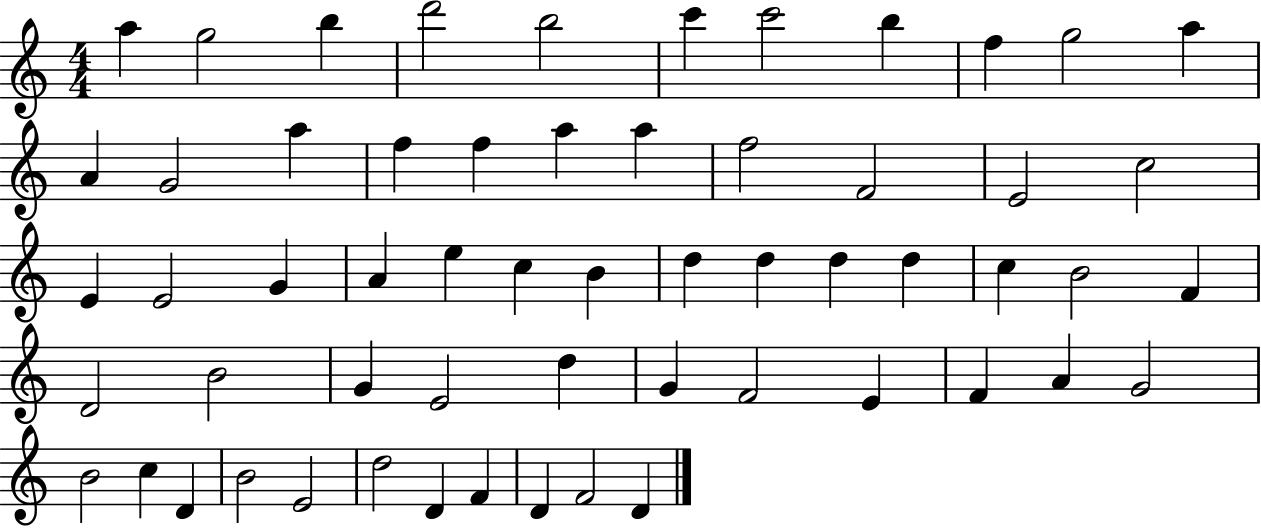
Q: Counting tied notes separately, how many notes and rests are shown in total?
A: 58